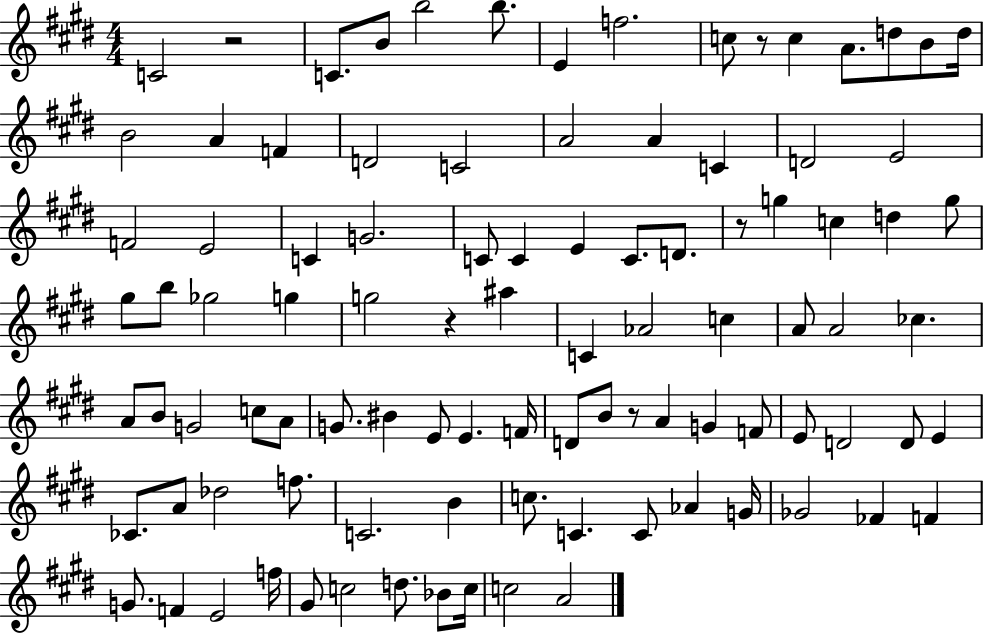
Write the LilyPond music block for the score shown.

{
  \clef treble
  \numericTimeSignature
  \time 4/4
  \key e \major
  c'2 r2 | c'8. b'8 b''2 b''8. | e'4 f''2. | c''8 r8 c''4 a'8. d''8 b'8 d''16 | \break b'2 a'4 f'4 | d'2 c'2 | a'2 a'4 c'4 | d'2 e'2 | \break f'2 e'2 | c'4 g'2. | c'8 c'4 e'4 c'8. d'8. | r8 g''4 c''4 d''4 g''8 | \break gis''8 b''8 ges''2 g''4 | g''2 r4 ais''4 | c'4 aes'2 c''4 | a'8 a'2 ces''4. | \break a'8 b'8 g'2 c''8 a'8 | g'8. bis'4 e'8 e'4. f'16 | d'8 b'8 r8 a'4 g'4 f'8 | e'8 d'2 d'8 e'4 | \break ces'8. a'8 des''2 f''8. | c'2. b'4 | c''8. c'4. c'8 aes'4 g'16 | ges'2 fes'4 f'4 | \break g'8. f'4 e'2 f''16 | gis'8 c''2 d''8. bes'8 c''16 | c''2 a'2 | \bar "|."
}